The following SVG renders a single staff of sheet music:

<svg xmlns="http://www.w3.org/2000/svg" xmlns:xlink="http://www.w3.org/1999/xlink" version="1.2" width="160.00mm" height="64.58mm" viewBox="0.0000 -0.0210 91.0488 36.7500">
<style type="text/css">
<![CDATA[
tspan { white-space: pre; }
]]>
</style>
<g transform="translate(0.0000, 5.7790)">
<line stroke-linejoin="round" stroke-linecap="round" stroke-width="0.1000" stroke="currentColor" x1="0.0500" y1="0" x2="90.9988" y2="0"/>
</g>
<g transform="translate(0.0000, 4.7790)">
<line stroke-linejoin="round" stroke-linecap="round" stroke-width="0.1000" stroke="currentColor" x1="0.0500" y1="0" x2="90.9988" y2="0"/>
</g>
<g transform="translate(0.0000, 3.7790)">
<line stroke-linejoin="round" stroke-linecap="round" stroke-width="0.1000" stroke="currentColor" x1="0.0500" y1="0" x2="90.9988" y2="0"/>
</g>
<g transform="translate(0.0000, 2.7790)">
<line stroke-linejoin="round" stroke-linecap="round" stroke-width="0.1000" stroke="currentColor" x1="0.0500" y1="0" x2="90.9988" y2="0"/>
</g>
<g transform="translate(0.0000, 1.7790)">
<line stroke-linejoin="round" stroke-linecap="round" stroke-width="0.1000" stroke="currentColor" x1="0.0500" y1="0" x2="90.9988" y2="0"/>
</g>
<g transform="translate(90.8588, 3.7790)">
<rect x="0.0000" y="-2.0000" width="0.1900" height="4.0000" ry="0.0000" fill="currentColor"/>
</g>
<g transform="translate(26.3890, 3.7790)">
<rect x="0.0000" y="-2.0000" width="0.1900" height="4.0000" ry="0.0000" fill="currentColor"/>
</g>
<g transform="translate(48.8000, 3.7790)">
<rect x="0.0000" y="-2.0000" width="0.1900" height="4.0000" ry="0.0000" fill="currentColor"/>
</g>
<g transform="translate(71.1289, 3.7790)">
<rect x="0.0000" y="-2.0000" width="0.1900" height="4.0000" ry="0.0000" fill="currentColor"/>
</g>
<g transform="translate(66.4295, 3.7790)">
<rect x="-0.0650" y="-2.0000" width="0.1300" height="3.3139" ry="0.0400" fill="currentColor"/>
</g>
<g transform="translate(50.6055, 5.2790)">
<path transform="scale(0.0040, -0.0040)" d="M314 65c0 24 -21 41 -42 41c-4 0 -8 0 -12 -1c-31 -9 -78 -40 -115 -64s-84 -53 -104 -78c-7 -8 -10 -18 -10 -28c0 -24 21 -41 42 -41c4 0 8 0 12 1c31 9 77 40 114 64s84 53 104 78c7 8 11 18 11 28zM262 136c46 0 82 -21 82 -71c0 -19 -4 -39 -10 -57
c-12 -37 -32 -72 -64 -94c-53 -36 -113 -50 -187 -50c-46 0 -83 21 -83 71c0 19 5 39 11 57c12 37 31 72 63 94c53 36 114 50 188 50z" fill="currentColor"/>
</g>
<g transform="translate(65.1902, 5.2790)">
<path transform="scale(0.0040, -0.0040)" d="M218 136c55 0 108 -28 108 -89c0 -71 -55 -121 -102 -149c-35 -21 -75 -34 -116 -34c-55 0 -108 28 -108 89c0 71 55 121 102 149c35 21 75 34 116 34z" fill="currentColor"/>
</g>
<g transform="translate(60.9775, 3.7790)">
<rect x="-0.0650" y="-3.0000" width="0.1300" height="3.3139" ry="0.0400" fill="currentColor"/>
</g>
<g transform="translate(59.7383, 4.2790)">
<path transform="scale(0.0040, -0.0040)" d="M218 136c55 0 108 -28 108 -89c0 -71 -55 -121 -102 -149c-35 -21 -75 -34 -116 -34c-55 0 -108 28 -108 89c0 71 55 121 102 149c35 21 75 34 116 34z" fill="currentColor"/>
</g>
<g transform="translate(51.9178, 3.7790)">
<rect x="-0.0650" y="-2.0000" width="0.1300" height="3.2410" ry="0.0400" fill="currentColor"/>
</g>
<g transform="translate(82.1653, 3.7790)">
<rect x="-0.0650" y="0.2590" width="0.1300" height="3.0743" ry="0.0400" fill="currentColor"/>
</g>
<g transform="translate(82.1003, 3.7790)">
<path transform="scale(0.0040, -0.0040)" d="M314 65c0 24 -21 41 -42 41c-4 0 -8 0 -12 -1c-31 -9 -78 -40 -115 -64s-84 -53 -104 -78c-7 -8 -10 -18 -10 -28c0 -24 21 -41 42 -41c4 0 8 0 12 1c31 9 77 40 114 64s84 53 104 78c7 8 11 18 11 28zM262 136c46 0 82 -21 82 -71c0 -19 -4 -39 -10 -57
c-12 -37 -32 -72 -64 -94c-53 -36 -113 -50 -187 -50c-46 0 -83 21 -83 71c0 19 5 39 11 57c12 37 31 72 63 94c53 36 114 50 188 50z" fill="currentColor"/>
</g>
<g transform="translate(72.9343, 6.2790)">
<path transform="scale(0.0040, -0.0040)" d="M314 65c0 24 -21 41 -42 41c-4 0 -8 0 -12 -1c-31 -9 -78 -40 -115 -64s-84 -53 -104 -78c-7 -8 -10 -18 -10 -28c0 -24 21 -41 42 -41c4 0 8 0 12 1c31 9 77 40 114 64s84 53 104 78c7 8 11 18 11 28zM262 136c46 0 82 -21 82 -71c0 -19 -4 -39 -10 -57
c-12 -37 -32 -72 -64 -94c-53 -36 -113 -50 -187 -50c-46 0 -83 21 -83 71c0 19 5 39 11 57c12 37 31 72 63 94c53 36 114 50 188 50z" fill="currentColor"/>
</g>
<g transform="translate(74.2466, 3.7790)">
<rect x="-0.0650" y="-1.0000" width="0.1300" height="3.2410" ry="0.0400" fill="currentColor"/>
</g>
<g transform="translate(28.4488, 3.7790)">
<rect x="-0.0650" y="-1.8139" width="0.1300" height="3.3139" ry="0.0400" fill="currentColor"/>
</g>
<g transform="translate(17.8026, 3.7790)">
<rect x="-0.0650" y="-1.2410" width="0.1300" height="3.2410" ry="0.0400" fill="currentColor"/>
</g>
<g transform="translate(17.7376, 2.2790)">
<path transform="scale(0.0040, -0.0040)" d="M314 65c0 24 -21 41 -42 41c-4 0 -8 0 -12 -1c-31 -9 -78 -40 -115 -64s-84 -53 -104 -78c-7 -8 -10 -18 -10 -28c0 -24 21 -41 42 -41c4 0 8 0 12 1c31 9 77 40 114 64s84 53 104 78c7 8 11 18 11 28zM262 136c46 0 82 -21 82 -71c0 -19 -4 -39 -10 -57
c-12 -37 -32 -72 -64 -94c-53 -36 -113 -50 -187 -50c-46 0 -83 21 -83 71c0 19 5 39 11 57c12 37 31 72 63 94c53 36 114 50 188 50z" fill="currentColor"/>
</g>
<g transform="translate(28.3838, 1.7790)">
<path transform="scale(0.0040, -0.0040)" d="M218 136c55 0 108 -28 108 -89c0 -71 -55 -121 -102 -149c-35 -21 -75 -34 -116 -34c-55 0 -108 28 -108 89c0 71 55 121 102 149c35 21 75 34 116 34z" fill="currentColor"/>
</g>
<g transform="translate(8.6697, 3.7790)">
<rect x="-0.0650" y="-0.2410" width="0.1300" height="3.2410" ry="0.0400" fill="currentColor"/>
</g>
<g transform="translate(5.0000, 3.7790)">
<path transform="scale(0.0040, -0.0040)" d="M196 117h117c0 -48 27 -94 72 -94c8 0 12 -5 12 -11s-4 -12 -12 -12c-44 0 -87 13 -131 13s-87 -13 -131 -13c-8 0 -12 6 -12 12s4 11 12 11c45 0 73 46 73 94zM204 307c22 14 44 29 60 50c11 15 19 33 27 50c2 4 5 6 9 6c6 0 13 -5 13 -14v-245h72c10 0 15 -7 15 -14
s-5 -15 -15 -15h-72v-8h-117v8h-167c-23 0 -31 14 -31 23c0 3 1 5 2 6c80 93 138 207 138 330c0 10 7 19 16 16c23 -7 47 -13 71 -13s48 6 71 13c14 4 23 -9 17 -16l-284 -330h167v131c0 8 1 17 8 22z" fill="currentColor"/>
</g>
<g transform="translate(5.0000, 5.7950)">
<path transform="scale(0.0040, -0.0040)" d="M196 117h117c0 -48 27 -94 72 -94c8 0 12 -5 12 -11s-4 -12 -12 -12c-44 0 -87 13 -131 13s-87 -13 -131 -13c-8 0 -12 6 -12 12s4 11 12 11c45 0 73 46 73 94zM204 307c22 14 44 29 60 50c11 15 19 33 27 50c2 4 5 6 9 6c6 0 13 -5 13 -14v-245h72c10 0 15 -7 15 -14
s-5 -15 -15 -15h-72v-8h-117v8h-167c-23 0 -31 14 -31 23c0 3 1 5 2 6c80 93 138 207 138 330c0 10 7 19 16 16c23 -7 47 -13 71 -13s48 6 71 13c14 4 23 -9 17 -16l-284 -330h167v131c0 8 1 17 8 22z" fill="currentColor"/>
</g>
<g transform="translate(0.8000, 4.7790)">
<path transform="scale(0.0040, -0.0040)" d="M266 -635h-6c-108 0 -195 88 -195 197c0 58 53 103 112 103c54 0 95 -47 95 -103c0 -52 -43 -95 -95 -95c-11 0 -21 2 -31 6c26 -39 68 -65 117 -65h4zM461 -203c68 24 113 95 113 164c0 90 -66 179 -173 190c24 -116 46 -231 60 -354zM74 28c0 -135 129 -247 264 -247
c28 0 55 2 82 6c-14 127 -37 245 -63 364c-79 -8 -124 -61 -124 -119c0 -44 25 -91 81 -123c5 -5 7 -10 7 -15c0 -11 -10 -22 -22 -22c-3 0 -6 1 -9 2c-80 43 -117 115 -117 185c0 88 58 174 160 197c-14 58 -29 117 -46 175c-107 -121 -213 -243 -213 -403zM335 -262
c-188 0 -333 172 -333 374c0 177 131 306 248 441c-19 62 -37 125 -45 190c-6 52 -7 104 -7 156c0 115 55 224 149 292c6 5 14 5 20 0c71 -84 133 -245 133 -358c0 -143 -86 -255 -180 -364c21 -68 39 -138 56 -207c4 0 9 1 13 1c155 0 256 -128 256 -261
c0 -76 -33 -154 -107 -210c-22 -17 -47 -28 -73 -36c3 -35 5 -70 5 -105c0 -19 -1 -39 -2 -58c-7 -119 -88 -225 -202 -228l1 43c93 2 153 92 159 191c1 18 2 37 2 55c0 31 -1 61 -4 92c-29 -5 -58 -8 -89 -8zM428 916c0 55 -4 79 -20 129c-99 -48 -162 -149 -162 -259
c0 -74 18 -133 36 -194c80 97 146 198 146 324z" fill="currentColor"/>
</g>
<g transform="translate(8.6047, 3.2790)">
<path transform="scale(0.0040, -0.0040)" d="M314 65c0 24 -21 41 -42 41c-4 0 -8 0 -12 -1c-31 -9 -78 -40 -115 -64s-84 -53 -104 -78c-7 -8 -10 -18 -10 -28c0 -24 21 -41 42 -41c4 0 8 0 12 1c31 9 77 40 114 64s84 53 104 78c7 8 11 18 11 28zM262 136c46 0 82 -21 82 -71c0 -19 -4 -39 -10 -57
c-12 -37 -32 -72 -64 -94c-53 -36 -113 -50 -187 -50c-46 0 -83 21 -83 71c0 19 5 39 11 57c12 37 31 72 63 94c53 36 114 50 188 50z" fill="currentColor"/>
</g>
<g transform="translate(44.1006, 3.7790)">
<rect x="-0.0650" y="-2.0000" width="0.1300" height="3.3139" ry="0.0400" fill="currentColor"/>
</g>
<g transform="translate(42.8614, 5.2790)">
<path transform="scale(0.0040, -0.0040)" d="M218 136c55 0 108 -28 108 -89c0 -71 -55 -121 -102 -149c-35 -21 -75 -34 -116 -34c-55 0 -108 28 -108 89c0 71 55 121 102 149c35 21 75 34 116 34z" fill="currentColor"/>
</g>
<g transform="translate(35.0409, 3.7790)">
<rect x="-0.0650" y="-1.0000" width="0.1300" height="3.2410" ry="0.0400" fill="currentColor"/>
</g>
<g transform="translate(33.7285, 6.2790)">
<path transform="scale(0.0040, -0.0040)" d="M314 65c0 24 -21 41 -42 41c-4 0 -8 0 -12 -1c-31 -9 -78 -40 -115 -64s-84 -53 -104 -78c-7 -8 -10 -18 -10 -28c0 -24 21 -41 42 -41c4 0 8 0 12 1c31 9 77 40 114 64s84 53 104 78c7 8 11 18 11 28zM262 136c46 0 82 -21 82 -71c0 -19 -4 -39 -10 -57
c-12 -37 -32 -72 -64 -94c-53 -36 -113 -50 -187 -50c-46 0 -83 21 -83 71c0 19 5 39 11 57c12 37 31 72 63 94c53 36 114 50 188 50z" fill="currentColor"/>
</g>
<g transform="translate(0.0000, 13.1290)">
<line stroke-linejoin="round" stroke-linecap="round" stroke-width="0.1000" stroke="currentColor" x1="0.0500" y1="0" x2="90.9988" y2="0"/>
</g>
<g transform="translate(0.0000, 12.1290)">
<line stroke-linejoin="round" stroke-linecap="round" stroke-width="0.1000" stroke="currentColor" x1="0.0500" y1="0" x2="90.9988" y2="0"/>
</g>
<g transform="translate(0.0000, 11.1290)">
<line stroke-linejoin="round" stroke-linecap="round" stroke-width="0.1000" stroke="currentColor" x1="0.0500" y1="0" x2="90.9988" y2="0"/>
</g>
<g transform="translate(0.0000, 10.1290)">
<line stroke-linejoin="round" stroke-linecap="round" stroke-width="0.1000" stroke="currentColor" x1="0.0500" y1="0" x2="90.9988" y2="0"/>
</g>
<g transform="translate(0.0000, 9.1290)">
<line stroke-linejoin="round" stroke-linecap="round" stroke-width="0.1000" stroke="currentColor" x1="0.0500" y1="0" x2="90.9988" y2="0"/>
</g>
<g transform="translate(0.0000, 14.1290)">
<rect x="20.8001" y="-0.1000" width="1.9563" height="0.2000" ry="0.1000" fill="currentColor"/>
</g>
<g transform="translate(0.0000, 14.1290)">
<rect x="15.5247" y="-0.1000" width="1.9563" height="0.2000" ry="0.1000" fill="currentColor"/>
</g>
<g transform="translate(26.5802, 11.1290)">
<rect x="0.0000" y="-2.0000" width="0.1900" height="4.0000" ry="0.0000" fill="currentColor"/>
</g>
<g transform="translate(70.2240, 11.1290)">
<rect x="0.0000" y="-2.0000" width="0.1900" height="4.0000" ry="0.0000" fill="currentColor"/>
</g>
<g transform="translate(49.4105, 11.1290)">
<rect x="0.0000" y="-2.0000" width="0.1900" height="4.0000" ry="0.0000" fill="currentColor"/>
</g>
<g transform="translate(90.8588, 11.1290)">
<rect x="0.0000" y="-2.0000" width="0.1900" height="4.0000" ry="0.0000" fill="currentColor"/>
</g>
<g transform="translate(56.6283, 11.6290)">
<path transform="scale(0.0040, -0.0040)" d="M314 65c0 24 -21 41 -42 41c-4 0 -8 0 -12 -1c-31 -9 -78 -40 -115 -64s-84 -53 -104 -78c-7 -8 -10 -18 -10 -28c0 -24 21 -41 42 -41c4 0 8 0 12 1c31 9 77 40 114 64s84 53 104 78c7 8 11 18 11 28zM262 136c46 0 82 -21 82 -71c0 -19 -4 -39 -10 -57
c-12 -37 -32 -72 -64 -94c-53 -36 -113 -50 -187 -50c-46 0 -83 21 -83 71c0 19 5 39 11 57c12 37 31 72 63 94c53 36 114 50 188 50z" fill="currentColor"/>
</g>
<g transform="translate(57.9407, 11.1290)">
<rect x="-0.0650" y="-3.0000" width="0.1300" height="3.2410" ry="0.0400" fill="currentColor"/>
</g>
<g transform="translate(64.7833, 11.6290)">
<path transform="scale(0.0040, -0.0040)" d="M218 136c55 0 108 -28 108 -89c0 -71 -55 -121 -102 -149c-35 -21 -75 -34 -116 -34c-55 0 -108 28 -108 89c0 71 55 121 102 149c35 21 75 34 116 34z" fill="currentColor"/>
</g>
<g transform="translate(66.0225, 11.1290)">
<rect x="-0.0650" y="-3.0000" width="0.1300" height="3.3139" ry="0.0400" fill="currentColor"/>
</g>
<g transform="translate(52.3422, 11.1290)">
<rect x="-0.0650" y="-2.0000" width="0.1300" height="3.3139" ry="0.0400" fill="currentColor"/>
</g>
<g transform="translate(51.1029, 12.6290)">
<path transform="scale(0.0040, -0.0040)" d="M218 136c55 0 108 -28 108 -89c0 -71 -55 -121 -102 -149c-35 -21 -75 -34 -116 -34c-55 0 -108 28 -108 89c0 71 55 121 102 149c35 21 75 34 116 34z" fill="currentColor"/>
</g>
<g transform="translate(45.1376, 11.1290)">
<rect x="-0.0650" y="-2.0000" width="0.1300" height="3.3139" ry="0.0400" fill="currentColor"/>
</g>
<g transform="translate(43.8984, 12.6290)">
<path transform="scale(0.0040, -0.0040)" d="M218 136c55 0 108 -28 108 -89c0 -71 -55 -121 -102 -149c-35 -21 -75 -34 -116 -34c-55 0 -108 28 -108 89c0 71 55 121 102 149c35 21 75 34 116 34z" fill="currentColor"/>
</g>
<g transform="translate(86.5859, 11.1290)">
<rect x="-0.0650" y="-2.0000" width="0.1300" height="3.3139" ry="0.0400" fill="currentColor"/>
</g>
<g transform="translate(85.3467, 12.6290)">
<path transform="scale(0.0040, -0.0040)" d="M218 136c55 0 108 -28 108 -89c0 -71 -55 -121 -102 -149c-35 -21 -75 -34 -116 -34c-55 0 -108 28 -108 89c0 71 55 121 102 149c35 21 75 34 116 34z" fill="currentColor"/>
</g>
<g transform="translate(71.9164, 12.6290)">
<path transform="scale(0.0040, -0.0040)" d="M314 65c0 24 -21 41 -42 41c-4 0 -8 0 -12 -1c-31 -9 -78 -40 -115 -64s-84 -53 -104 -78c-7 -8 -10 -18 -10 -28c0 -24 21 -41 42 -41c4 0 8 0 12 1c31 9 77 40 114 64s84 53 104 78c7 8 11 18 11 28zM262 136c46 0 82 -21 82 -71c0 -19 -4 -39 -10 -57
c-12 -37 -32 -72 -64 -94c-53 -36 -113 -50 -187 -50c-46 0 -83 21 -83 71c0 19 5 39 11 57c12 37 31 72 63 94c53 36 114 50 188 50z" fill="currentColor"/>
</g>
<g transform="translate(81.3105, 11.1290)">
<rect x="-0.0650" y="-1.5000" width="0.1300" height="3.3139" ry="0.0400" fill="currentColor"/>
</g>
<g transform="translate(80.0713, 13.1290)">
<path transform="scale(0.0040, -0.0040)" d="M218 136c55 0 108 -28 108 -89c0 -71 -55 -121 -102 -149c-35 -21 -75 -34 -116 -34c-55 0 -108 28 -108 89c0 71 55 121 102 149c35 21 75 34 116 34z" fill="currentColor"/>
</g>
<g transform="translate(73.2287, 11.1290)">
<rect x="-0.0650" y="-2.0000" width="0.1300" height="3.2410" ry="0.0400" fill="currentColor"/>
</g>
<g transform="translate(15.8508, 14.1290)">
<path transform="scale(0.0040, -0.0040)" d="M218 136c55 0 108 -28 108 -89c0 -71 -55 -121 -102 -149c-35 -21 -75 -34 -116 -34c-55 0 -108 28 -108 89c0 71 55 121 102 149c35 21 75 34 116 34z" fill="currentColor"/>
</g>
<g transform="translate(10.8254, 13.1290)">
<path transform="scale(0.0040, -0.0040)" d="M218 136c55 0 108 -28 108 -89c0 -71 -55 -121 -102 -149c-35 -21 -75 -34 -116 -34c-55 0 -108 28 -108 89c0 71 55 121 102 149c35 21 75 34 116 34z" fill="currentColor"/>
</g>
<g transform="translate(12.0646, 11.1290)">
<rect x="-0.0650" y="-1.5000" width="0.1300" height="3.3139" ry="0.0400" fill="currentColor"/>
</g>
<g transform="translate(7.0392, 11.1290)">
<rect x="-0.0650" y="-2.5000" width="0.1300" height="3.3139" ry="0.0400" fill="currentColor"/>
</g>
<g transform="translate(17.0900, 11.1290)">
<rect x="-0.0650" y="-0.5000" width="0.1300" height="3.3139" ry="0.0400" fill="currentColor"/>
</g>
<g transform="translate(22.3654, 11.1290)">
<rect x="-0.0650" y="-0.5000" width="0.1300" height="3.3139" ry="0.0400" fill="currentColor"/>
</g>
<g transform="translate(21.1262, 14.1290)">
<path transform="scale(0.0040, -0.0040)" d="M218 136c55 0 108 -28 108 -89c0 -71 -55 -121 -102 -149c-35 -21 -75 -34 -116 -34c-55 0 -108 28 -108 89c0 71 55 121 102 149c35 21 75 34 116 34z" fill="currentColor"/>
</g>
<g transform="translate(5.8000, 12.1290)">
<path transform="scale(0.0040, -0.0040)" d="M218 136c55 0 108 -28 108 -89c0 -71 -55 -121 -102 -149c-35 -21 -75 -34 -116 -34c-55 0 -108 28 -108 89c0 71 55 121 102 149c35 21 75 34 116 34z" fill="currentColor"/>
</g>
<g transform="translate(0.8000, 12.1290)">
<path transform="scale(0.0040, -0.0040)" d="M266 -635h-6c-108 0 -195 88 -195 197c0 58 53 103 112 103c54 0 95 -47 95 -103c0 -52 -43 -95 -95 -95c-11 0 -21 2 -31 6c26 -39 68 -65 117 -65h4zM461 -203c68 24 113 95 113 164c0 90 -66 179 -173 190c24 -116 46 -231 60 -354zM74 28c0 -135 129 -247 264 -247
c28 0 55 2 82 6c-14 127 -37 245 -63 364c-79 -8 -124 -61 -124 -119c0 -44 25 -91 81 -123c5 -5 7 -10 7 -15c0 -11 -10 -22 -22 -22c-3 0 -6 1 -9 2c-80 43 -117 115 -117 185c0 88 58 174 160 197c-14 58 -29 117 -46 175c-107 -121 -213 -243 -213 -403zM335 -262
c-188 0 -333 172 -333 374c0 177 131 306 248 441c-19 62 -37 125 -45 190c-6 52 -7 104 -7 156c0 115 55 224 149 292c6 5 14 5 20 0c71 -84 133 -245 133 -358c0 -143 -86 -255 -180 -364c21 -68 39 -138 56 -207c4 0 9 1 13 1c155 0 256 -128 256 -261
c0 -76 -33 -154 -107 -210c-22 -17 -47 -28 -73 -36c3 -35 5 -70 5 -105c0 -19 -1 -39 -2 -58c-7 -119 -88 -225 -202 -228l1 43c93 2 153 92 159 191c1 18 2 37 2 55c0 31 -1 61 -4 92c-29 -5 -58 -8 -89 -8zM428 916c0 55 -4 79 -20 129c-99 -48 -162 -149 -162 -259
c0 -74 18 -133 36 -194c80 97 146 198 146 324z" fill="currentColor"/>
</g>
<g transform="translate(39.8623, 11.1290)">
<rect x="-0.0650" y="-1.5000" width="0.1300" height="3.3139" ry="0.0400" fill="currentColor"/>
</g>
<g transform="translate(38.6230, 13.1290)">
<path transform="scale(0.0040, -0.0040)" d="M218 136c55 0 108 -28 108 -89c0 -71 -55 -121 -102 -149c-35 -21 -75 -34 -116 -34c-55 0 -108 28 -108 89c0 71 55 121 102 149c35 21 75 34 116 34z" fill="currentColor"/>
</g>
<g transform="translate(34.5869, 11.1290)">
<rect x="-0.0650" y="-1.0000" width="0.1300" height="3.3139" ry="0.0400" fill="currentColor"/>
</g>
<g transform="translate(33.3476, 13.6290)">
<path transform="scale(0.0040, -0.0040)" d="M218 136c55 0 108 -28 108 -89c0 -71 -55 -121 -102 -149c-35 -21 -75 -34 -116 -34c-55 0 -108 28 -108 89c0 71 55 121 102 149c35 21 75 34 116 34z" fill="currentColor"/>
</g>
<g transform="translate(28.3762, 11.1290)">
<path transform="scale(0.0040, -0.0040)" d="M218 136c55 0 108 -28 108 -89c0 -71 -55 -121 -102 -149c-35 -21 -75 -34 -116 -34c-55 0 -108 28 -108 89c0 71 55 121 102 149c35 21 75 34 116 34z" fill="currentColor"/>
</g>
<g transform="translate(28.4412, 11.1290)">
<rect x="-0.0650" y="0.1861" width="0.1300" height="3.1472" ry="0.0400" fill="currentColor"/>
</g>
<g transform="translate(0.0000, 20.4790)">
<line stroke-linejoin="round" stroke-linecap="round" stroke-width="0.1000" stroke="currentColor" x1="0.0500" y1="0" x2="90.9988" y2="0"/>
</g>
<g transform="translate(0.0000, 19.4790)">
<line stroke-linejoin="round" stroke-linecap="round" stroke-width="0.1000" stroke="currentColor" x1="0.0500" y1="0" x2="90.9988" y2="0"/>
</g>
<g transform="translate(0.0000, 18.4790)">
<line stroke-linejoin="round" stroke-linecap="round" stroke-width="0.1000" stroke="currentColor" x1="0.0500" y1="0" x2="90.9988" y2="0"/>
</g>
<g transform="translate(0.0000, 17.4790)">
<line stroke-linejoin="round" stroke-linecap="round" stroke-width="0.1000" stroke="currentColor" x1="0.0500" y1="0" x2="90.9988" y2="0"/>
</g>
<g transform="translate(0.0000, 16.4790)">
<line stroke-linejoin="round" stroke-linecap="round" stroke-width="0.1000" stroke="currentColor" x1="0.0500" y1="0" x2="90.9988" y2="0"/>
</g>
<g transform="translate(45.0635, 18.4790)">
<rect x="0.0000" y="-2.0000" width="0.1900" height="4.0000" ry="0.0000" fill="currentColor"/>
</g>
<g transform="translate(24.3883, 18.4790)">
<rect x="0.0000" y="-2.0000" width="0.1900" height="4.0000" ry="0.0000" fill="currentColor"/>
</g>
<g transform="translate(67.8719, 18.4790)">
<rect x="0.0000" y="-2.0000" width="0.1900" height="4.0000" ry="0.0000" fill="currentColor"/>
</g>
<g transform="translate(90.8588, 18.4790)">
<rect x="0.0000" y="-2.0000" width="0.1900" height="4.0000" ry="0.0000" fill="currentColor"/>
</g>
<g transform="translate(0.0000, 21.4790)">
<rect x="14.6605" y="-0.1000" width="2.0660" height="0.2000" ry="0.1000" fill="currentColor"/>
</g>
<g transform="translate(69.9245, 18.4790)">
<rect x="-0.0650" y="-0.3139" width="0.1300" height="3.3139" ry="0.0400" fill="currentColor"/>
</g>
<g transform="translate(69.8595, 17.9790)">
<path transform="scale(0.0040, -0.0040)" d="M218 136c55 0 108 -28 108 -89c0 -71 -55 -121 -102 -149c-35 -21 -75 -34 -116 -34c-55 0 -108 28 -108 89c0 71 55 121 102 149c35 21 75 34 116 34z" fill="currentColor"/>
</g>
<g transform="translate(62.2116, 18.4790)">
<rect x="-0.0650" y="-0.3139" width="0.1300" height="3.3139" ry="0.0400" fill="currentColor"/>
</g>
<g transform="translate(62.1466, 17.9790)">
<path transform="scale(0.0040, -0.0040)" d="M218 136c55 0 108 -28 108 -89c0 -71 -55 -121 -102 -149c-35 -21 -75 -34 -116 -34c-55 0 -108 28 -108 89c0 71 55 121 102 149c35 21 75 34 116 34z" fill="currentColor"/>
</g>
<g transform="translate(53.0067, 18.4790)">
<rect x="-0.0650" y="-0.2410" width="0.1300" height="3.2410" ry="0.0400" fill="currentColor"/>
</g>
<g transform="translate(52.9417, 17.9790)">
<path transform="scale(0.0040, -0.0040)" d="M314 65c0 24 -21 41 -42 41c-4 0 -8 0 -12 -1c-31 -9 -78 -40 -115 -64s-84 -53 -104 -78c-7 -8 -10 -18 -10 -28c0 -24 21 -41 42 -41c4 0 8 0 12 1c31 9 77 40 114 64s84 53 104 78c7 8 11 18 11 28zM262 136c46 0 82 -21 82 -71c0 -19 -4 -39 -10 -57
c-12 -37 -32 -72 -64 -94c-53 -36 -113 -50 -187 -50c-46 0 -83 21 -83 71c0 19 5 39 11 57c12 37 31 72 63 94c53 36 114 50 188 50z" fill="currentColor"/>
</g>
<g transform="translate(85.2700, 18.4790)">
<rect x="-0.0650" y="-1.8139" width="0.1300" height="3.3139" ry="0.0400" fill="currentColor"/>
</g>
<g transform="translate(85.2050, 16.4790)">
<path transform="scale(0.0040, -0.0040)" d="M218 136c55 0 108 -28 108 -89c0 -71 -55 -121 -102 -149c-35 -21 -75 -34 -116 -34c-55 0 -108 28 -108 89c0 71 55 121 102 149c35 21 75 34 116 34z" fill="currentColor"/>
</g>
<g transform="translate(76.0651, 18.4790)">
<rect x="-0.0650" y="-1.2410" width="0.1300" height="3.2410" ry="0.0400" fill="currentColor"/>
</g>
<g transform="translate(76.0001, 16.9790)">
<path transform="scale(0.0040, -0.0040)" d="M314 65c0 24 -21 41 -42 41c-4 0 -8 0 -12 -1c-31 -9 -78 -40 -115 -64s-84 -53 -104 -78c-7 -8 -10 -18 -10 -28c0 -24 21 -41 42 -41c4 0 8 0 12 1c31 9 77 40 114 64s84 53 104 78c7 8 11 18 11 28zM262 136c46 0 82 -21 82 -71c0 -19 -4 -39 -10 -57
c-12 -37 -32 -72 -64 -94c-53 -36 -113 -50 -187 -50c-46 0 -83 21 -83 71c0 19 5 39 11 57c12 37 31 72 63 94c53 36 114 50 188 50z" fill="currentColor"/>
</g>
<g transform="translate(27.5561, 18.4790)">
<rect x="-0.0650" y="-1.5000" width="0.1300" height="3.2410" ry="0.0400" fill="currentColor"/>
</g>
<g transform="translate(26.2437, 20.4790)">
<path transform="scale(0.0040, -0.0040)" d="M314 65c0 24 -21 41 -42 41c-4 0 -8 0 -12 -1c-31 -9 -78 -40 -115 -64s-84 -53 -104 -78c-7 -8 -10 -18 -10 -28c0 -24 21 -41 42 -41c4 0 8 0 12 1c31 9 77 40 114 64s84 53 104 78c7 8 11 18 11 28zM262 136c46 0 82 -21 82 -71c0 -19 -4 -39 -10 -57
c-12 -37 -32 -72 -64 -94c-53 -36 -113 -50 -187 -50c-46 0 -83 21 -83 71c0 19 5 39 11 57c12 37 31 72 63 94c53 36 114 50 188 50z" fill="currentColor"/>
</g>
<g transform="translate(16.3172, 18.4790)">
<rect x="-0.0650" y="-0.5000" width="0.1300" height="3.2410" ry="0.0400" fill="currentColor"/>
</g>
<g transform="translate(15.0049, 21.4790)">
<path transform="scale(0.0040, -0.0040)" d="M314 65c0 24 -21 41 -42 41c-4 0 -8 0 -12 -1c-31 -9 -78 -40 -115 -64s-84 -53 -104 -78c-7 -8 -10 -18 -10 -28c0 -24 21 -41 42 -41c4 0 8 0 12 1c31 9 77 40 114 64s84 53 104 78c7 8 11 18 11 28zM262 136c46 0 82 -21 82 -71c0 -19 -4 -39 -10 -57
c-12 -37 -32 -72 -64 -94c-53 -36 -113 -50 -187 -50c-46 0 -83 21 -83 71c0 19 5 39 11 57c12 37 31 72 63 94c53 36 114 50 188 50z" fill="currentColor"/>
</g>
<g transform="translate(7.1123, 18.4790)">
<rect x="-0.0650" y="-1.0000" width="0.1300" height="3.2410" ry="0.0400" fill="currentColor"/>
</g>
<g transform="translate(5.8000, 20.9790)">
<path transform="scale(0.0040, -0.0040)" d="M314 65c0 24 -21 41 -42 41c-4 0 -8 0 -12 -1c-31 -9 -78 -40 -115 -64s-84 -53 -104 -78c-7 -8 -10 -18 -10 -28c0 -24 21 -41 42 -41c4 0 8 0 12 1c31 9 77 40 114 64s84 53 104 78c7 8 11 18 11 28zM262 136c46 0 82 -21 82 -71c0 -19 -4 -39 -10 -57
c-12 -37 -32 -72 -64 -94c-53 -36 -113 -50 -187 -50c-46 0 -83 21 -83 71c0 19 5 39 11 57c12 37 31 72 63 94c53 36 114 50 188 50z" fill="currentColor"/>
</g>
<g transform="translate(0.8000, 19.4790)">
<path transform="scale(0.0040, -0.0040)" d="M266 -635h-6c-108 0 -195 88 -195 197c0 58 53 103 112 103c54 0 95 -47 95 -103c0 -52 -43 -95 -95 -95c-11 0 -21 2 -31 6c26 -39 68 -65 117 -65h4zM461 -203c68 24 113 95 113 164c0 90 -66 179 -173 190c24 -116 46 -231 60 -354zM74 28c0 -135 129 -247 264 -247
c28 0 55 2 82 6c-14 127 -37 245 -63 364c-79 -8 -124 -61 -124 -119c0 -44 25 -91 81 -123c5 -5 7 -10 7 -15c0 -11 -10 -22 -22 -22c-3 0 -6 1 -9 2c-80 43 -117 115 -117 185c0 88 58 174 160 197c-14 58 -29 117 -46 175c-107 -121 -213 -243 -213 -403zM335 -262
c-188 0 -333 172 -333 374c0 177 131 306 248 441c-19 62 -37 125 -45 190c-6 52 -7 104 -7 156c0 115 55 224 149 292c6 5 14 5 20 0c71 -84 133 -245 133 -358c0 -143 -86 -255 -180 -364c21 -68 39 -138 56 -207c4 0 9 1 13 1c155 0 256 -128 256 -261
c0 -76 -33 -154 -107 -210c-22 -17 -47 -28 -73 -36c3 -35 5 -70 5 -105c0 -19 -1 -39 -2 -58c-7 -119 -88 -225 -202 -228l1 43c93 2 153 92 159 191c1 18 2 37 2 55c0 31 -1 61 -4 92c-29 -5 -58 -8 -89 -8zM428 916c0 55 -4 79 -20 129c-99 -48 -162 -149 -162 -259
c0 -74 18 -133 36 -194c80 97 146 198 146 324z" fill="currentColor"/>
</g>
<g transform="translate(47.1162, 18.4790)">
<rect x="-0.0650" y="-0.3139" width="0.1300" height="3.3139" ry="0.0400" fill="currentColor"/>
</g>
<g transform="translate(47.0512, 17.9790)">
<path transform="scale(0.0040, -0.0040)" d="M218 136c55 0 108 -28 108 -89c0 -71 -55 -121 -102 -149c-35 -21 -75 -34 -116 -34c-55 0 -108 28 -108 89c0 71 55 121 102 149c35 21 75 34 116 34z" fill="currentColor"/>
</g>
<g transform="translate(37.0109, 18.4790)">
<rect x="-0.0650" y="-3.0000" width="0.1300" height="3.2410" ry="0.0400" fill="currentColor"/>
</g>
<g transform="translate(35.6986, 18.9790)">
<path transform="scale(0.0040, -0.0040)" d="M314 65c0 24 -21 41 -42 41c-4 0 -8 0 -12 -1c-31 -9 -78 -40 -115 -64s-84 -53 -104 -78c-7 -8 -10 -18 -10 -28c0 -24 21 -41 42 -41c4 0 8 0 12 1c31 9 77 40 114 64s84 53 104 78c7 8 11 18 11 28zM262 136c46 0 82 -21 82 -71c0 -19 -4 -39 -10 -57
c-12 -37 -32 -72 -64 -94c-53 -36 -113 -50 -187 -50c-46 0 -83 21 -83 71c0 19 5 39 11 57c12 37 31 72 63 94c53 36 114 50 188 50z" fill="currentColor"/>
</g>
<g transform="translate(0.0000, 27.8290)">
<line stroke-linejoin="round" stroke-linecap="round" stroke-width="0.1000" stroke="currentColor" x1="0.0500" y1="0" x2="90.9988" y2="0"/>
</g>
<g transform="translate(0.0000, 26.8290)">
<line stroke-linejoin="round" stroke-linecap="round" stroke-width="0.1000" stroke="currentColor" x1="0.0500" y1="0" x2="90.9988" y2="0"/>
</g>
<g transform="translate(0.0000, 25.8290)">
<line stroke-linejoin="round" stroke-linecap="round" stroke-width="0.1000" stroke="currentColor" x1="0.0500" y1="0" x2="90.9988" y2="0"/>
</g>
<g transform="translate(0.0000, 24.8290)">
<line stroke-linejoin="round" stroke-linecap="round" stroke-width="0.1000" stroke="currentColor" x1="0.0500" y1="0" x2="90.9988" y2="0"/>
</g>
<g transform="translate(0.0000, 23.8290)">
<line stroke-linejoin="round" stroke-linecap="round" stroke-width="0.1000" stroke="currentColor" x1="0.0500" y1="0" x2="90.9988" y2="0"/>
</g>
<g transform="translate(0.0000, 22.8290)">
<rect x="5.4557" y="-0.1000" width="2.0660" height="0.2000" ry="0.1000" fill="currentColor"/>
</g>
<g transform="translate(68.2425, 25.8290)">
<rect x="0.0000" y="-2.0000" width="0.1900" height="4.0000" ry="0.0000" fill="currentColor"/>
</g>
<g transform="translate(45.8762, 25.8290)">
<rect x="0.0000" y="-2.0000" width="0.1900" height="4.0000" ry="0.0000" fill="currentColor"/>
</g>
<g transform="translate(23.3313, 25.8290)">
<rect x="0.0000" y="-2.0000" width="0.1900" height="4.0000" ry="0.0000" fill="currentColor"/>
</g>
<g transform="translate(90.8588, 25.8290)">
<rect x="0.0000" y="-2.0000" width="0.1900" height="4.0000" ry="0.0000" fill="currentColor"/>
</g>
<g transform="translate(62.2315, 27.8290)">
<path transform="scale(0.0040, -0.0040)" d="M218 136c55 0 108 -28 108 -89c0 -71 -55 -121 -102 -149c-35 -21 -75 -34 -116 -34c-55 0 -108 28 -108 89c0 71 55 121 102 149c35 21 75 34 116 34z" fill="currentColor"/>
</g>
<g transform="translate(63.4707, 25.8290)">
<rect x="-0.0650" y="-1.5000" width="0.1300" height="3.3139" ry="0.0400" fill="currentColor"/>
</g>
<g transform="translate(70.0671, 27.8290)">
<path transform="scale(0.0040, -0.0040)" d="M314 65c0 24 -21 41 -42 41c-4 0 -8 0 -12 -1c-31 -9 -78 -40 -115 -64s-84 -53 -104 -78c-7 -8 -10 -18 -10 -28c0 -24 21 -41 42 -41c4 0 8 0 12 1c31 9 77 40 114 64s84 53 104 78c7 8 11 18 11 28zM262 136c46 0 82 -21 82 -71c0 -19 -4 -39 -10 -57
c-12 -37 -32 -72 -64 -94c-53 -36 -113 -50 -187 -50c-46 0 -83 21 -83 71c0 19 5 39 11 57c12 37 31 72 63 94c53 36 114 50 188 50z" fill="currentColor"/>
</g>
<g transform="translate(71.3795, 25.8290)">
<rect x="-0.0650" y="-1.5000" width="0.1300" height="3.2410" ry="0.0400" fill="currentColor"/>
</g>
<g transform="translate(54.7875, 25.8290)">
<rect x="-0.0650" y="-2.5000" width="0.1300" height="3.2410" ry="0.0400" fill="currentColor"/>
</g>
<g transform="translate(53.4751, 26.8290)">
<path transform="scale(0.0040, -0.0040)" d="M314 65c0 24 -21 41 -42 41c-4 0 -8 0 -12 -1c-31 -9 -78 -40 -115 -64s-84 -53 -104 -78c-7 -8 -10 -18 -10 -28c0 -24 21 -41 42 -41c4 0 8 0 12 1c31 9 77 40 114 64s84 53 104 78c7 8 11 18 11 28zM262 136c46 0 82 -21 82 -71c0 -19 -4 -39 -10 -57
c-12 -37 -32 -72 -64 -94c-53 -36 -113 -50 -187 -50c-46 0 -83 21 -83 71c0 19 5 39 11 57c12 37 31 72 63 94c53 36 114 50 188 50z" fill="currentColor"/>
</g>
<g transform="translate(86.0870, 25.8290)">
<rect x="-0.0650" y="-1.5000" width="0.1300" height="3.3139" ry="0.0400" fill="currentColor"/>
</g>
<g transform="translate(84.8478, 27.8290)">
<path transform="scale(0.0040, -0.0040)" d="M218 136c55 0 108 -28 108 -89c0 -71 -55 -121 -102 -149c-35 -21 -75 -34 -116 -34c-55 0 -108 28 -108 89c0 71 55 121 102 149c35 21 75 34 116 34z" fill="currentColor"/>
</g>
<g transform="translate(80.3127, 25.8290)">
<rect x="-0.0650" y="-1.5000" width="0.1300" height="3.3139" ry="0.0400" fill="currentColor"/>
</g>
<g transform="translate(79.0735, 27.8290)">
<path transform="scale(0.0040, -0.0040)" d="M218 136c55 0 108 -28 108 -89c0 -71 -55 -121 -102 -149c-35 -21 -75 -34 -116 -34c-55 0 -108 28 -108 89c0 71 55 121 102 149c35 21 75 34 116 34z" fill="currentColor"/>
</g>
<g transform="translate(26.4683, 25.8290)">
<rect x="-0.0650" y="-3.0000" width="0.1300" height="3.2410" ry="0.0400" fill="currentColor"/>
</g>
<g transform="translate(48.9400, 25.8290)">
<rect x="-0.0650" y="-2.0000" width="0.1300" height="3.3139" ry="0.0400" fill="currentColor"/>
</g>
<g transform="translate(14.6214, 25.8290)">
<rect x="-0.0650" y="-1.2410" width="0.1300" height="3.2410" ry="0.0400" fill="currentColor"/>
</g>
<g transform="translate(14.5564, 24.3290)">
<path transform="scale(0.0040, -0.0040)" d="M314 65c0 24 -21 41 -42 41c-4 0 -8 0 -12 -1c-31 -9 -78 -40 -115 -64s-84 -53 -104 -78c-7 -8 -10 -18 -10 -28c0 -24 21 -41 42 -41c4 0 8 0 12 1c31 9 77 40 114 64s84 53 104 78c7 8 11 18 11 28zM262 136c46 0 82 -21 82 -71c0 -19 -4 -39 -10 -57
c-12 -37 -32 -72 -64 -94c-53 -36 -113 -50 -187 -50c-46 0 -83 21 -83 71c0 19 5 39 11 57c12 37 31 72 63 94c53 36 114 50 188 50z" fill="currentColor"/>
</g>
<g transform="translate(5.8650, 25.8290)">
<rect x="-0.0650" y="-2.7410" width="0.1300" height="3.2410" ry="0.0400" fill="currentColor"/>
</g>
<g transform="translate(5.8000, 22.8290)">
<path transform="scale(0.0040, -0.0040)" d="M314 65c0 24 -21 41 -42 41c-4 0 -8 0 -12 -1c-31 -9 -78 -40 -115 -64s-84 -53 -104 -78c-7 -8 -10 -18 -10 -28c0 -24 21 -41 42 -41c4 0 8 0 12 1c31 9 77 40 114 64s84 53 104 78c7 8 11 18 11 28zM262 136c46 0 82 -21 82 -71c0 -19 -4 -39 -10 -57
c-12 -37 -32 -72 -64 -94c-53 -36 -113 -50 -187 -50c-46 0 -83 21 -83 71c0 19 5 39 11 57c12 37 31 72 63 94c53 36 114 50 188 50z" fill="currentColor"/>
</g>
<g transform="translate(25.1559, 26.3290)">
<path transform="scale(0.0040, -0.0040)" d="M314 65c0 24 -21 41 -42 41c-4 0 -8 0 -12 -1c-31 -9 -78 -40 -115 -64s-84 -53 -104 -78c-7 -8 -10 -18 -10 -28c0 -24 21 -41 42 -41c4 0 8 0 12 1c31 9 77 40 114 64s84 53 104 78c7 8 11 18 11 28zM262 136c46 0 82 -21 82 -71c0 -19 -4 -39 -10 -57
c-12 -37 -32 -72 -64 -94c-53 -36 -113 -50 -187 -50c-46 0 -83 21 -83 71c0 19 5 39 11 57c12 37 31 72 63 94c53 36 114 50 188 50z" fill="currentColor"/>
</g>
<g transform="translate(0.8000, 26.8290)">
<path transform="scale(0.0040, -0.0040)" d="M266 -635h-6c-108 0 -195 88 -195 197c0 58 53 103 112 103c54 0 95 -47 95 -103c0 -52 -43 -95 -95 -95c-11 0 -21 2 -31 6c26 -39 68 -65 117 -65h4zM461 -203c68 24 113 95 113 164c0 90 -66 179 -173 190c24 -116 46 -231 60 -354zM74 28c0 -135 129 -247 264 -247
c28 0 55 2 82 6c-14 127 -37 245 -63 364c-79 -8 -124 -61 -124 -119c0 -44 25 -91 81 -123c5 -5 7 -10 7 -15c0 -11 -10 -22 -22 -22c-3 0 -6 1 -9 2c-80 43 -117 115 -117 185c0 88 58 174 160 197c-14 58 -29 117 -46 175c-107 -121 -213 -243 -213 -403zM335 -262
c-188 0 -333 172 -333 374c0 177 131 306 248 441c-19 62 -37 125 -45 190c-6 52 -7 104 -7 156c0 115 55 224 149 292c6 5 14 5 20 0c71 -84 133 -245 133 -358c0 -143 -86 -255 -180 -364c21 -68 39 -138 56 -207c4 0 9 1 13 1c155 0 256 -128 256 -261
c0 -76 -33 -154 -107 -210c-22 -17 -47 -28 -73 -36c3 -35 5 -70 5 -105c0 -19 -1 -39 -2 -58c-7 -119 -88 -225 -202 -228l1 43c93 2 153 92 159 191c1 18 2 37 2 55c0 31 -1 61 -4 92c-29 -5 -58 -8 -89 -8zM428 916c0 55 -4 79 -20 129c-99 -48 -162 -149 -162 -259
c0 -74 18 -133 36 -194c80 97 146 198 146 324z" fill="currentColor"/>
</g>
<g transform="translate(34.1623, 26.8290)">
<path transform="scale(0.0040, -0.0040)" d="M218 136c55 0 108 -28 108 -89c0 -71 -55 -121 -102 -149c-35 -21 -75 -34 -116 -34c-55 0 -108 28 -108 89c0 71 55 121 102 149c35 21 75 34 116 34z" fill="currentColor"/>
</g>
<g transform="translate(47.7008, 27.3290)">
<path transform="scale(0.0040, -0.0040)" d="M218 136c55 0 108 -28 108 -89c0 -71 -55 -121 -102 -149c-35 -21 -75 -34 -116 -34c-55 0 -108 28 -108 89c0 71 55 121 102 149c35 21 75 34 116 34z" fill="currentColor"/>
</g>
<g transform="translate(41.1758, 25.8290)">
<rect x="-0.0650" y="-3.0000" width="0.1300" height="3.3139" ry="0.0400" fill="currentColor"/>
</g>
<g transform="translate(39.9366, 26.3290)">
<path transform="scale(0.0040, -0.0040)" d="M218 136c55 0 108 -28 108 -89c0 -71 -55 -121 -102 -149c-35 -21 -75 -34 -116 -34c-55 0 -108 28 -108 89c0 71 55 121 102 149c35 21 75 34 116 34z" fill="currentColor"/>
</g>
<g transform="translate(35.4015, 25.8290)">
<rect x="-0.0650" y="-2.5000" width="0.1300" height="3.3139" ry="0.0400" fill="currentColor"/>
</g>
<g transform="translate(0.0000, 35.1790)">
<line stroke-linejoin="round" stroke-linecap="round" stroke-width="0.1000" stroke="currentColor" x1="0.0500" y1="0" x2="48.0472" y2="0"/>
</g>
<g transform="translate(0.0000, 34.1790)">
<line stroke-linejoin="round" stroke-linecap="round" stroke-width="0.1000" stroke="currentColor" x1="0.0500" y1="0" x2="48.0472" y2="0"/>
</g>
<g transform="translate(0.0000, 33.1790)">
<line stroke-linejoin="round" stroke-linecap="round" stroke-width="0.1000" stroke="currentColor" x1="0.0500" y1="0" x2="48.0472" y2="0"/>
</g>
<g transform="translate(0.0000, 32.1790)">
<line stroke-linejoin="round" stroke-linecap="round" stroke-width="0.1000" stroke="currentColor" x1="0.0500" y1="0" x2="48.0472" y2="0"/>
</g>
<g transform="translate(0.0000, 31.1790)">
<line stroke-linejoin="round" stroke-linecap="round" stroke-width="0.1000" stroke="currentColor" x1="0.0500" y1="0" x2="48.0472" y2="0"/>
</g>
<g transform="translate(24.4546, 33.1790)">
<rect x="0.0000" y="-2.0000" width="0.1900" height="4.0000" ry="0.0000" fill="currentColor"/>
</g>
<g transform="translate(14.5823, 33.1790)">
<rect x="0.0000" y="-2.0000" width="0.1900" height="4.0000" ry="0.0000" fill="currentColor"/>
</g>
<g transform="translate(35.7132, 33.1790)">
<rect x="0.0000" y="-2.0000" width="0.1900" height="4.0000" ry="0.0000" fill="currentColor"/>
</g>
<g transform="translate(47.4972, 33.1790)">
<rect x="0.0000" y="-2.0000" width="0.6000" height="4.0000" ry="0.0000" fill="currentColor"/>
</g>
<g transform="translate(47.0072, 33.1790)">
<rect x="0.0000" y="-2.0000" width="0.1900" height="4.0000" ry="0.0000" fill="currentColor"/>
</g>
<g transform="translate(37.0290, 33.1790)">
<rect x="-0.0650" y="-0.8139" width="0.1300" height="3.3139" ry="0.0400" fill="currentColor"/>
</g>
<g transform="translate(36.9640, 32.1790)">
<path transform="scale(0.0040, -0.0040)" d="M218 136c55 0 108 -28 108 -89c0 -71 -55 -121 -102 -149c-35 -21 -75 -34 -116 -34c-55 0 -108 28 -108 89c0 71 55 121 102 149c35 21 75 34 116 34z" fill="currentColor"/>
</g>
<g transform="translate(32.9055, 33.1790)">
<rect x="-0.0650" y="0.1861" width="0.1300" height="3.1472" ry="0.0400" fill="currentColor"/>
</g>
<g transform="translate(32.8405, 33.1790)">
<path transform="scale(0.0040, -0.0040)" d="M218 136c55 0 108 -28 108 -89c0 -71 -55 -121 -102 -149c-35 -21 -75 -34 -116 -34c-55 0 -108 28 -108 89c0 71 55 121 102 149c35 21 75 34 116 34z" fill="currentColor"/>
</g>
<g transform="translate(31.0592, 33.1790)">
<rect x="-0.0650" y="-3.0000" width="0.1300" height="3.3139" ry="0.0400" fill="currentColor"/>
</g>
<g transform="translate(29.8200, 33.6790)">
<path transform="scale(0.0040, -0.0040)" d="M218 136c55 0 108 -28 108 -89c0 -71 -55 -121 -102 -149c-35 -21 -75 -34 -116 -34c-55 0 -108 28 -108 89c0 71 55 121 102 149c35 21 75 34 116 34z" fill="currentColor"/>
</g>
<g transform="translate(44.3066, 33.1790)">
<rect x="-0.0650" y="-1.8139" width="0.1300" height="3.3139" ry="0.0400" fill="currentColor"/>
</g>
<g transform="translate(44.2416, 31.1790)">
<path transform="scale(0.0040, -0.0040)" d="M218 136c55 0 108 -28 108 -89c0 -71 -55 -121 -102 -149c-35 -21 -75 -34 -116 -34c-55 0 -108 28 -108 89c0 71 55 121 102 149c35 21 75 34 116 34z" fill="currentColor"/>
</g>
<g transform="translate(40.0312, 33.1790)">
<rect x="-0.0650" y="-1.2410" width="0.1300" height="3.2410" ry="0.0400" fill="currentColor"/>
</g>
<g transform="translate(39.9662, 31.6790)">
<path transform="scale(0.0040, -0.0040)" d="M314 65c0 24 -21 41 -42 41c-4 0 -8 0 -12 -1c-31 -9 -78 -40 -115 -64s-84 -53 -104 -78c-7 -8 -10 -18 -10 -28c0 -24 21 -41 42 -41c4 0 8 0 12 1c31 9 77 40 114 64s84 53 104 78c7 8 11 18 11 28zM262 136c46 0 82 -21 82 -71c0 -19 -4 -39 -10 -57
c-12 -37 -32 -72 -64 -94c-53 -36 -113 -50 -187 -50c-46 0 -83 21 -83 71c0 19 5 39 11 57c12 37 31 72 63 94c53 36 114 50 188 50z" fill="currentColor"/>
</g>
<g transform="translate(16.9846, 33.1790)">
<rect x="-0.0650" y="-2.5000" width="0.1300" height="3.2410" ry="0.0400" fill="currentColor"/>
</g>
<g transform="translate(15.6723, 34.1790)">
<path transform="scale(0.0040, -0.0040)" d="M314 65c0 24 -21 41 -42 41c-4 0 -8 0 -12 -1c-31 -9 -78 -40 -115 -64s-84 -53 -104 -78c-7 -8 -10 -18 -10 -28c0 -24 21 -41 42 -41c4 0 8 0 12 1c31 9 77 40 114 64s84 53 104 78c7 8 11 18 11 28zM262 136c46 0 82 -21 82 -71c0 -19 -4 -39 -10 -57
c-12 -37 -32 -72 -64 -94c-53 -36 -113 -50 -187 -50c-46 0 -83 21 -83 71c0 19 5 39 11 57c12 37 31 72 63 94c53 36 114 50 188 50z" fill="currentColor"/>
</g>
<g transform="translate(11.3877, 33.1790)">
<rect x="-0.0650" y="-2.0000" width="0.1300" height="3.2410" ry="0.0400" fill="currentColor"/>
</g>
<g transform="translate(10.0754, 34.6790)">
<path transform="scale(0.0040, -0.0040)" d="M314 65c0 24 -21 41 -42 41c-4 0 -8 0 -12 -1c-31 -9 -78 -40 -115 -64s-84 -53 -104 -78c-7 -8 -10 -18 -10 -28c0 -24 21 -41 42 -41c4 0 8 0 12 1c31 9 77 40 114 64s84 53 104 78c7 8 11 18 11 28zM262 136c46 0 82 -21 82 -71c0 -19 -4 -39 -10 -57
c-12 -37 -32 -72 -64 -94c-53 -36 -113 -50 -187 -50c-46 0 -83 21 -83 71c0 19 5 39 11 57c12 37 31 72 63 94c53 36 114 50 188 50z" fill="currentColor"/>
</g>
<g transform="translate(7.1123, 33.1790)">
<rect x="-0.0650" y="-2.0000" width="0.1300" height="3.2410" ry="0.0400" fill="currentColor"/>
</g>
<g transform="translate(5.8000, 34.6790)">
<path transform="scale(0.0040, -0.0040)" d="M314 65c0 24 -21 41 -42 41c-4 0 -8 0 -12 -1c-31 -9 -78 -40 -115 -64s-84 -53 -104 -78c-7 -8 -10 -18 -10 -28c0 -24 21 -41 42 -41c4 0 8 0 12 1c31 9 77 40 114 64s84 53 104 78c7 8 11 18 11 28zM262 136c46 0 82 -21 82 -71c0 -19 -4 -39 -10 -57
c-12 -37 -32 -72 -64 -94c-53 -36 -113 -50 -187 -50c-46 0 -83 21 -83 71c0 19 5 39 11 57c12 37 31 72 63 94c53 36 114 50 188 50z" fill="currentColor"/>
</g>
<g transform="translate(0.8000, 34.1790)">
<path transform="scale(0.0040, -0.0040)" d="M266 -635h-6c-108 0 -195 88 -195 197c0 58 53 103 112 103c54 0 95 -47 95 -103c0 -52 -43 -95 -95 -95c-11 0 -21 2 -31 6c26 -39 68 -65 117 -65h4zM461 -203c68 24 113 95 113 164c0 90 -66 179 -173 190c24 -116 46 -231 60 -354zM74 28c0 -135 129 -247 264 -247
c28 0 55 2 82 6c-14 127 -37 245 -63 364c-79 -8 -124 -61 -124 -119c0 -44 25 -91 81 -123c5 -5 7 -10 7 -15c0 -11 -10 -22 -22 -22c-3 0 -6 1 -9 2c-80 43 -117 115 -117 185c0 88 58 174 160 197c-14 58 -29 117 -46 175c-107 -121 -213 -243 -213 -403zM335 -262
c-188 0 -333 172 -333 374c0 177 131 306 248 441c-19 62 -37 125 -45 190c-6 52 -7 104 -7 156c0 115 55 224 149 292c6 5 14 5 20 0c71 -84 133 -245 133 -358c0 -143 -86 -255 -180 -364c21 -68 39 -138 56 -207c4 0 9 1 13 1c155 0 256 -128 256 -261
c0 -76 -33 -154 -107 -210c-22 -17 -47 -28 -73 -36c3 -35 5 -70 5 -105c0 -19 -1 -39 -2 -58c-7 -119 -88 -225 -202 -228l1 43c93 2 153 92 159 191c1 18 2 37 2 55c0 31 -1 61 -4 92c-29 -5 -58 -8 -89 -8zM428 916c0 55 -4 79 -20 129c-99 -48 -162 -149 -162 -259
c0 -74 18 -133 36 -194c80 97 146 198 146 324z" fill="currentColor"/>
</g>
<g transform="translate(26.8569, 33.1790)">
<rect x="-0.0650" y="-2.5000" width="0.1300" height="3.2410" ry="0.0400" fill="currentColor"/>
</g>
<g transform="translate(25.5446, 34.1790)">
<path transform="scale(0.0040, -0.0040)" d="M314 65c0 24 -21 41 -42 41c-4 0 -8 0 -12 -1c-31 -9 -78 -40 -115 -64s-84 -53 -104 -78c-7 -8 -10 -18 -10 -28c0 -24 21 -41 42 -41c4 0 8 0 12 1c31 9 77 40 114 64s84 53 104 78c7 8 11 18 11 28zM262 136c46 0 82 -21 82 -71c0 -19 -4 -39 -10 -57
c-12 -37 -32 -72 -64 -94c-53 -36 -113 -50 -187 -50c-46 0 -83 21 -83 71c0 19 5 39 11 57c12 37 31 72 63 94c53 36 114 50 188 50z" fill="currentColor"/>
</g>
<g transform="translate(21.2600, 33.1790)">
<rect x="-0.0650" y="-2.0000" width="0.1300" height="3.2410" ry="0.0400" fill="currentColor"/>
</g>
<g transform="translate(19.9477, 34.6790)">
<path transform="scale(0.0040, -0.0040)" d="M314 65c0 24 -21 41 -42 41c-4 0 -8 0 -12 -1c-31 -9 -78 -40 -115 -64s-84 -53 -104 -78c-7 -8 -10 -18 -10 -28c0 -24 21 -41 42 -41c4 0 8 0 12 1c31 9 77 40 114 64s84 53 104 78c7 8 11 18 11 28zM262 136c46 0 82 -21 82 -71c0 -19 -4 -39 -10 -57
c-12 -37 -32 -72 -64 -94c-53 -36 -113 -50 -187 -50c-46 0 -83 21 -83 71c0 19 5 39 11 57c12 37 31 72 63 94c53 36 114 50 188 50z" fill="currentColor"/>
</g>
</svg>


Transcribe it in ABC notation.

X:1
T:
M:4/4
L:1/8
K:C
c4 e4 | f2 D4 F2 | F4 A2 F2 | D4 B4 |
G2 E2 C2 C2 | B2 D2 E2 F2 | F2 A4 A2 | F4 E2 F2 |
D4 C4 | E4 A4 | c2 c4 c2 | c2 e4 f2 |
a4 e4 | A4 G2 A2 | F2 G4 E2 | E4 E2 E2 |
F4 F4 | G4 F4 | G4 A2 B2 | d2 e4 f2 |]